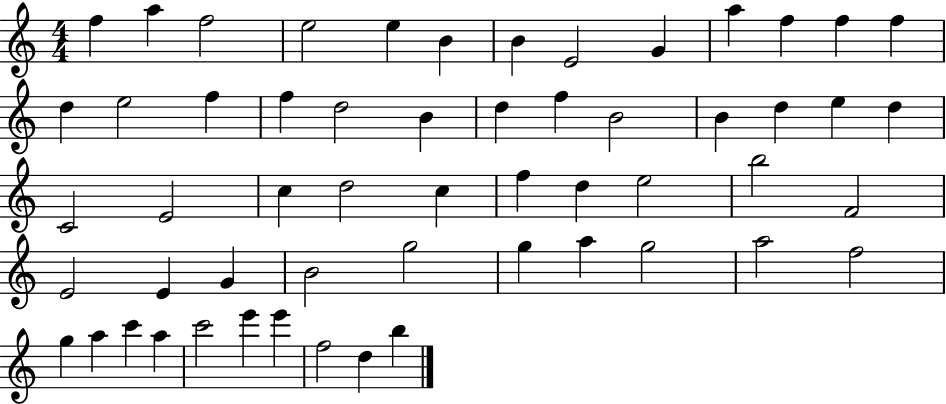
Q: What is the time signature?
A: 4/4